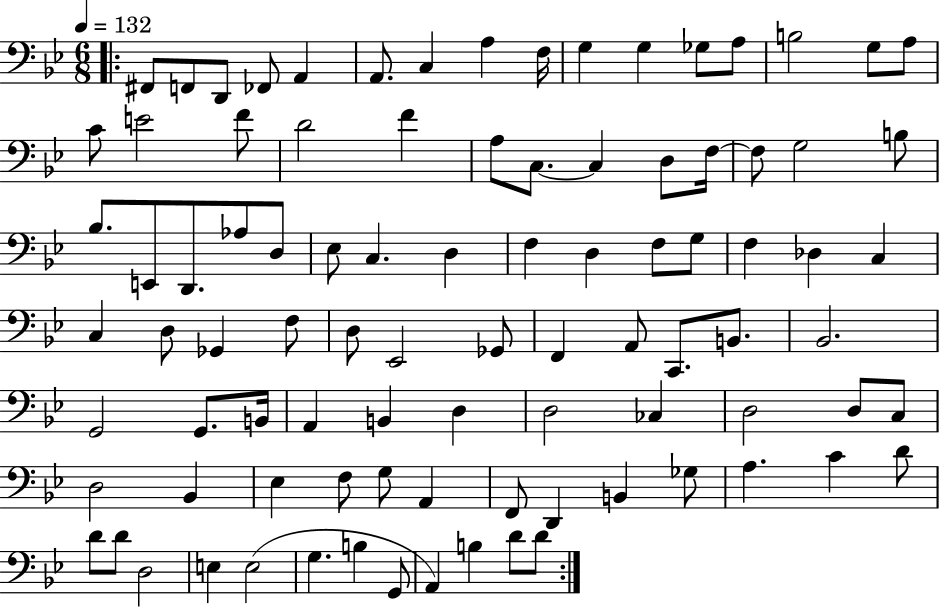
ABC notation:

X:1
T:
M:6/8
L:1/8
Q:1/4=132
K:Bb clef=bass
|: ^F,, =F,, D,, _F,, A,,2 | A,,3/2 C,2 A,2 F,/2 | G,2 G,2 _G, A, | =B,4 G, A, |
C =E4 F | D4 F2 | A, C,3/2- C,2 D, F,/2- | F, G,4 =B, |
B,3/2 =E,, D,,3/2 _A, D, | E, C,3 D,2 | F,2 D,2 F, G, | F,2 _D,2 C,2 |
C,2 D, _G,,2 F, | D, E,,4 _G,, | F,,2 A,, C,,3/2 =B,,3/2 | B,,6 |
G,,4 G,,3/2 =B,,/2 | A,,2 =B,,2 D,2 | D,4 _C,2 | D,4 D, C, |
D,4 B,,2 | E,2 F, G, A,,2 | F,, D,,2 =B,,2 _G, | A,3 C2 D |
D D D,4 | =E,2 (=E,4 | G,3 =B,2 G,, | A,,2) =B,2 D D :|